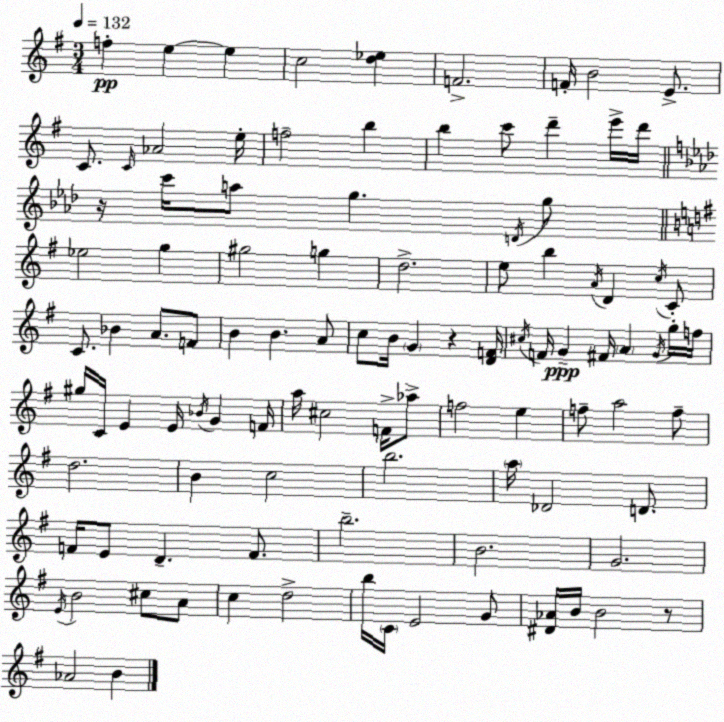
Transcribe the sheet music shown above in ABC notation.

X:1
T:
M:3/4
L:1/8
Q:1/4=132
K:G
!pp!.=f2 e2- e2 | c4 [d_e]2 | !accent!=F6 | .=F/2 B4 !accent!E3/2 |
C3/2 {C/2} _A4 .e/2 | !tenuto!=f4 b2 | b2 c' !tenuto!d'2 !accent!e'/2 d'/2 ||
K:Ab
z/2 c'/2 =a g3 {/=D/2} g ||
K:G
_e4 g2 | ^g4 =g2 | !accent!d6 | e b2 {/A/2} D2 {/c/2} .C |
C3/2 _B2 A3/2 =F | B2 B3 A | c B/2 G2 z2 [D=F]/2 | {/^c/2} =F/2 !ppp!!tenuto!G2 ^F/2 A2 {/G/2} .g/2 =f/2 |
^g/2 C/2 E2 E/2 {/_B/2} =G2 =F/2 | a/2 ^c4 !accent!=F/2 !accent!_a | =f4 e2 | !tenuto!=f a4 !tenuto!=f |
d6 | B2 c4 | b6 | a/2 _D4 =D3/2 |
=F/2 E !tenuto!D3 =F3/2 | !tenuto!b6 | B6 | G6 |
{/E/2} B4 ^c A | c2 !accent!d4 | b/2 C/2 E4 G | [^D_A]/2 B/2 B4 z |
_A4 B2 |]